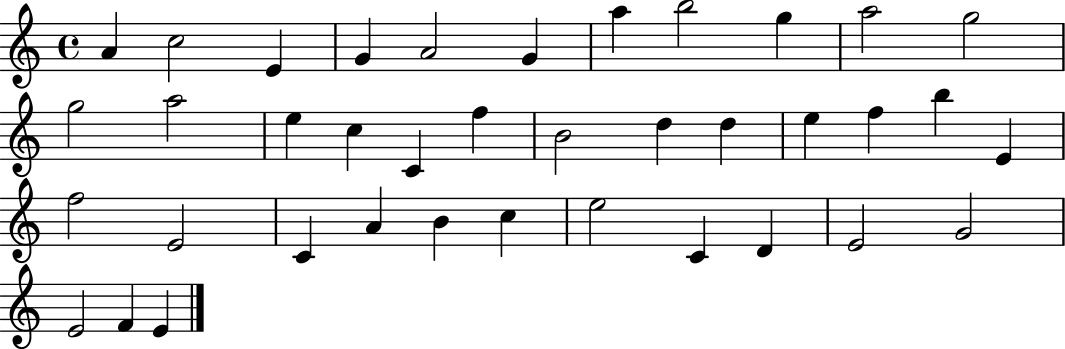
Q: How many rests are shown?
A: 0